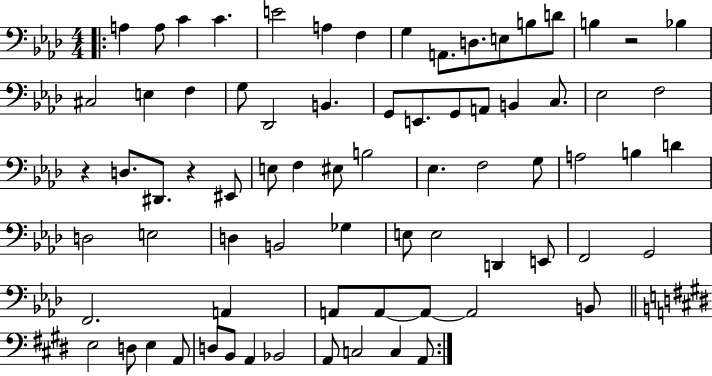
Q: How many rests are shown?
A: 3